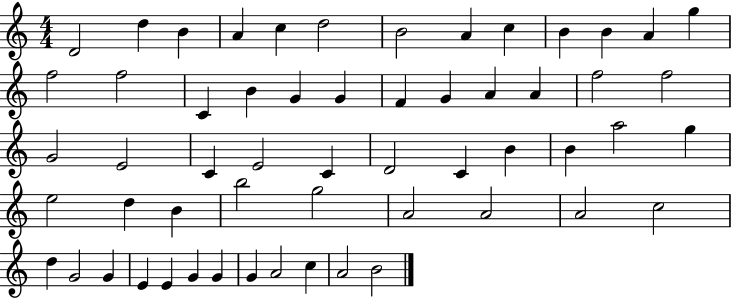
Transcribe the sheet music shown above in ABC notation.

X:1
T:
M:4/4
L:1/8
K:C
D4 d2 B2 | A2 c2 d4 | B4 A2 c2 | B2 B2 A2 g2 |
f4 f4 | C2 B2 G2 G2 | F2 G2 A2 A2 | f4 f4 |
G4 E4 | C2 E4 C2 | D4 C2 B2 | B2 a4 g2 |
e4 d2 B2 | b4 g4 | A4 A4 | A4 c4 |
d2 G4 G2 | E2 E2 G2 G2 | G2 A4 c2 | A4 B4 |]